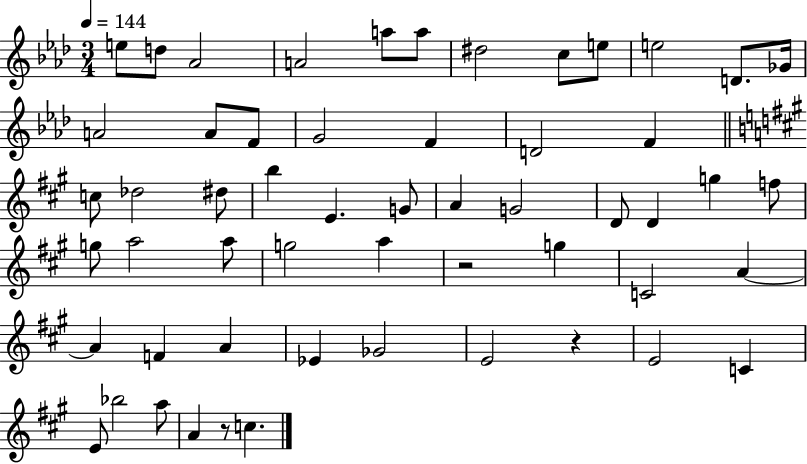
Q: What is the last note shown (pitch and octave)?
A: C5